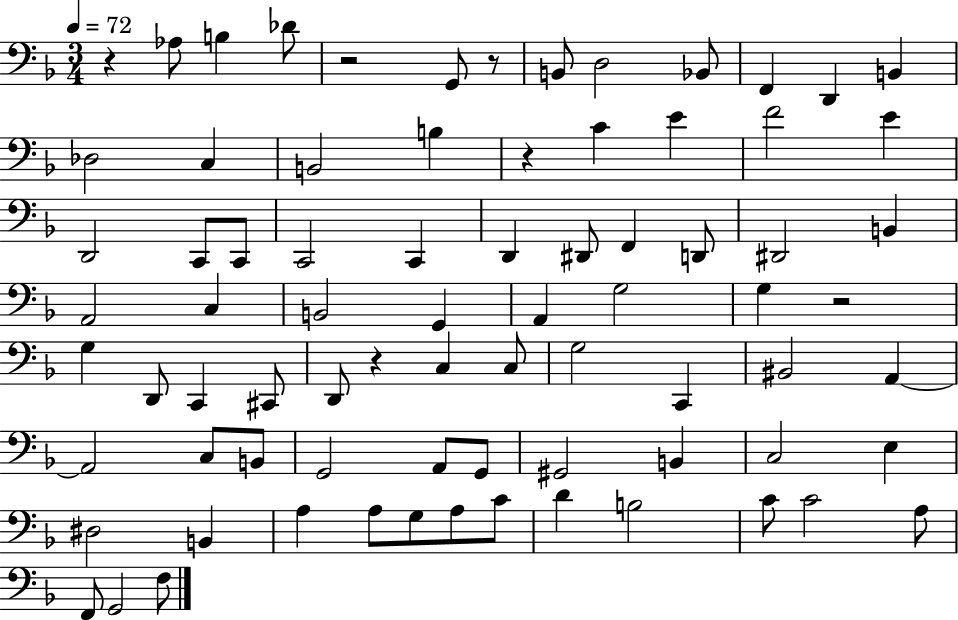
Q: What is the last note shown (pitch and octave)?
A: F3